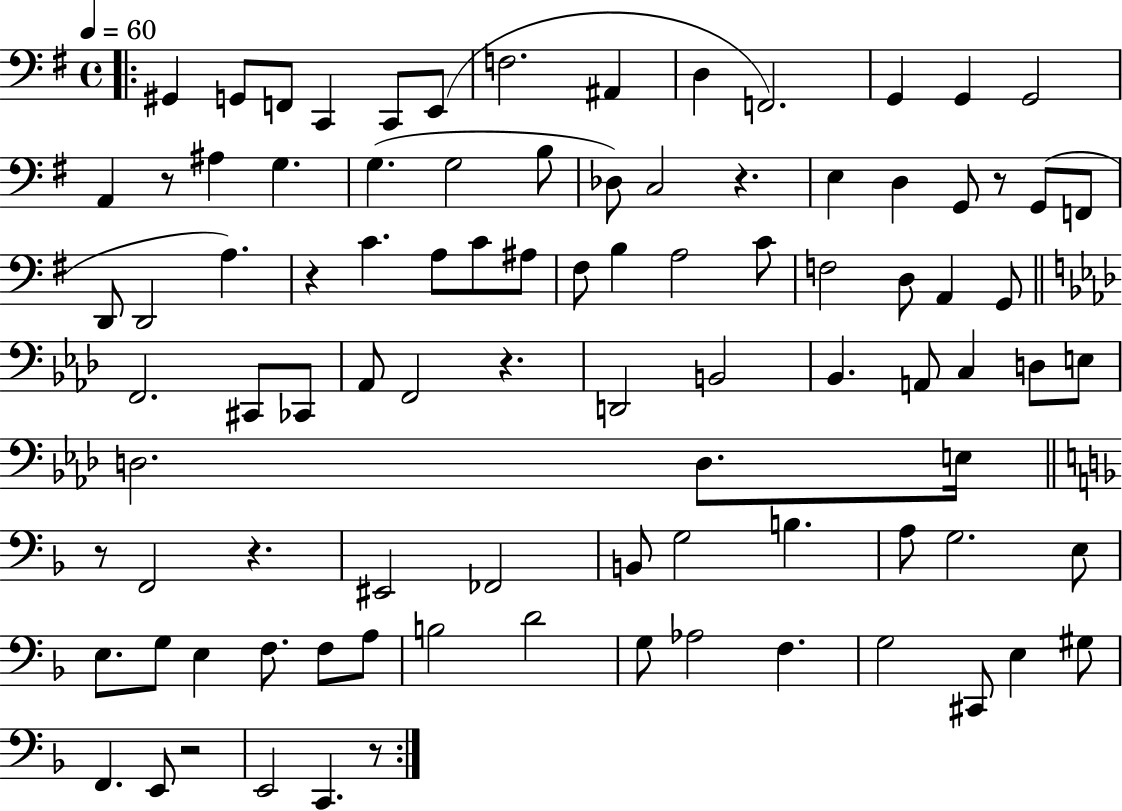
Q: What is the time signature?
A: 4/4